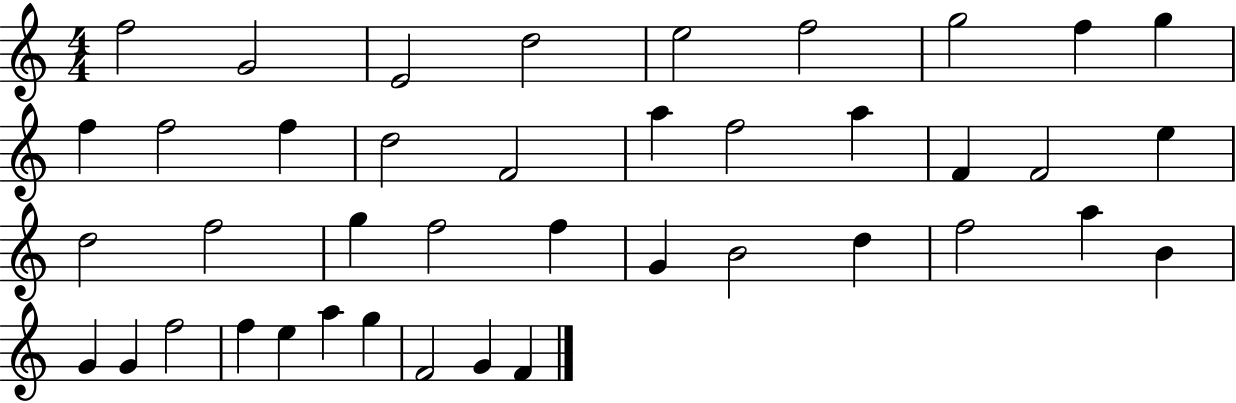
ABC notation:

X:1
T:
M:4/4
L:1/8
K:C
f4 G4 | E4 d4 | e4 f4 | g4 f2 g2 |
f2 f4 f2 | d4 F4 | a2 f4 a2 | F2 F4 e2 |
d4 f4 | g2 f4 f2 | G2 B4 d2 | f4 a2 B2 |
G2 G2 f4 | f2 e2 a2 g2 | F4 G2 F2 |]